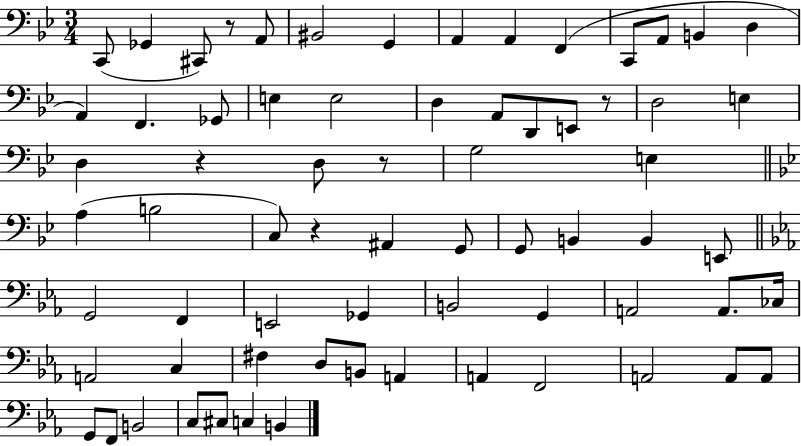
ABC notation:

X:1
T:
M:3/4
L:1/8
K:Bb clef=bass
(C,, _G,,2 ^C,,) z A,, | ^B,,4 G,,2 | A,,2 A,,2 (F,,2 | C,, A,, =B,,2 D,2 |
A,,2) F,,3 _G,, | =E,2 =E,4 | D,2 A,, D,, =E,, z | D,4 =E,2 |
D,2 z2 D, z | G,4 =E,2 ||
K:Gm clef=bass
(A,2 =B,4 | C,) z2 ^A,,2 G,, | G,, =B,,2 =B,,2 =E,, ||
K:Eb clef=bass
G,,4 F,,2 | =E,,4 _G,,2 | =B,,4 G,,2 | =A,,4 =A,,3/2 _C,/2 |
=A,,4 C,2 | ^F,2 D, =B,, =A,,2 | =A,,2 F,,4 | =A,,4 =A,, =A,, |
G,, F,, =B,,4 | C, ^C, =C,2 =B,,2 |]